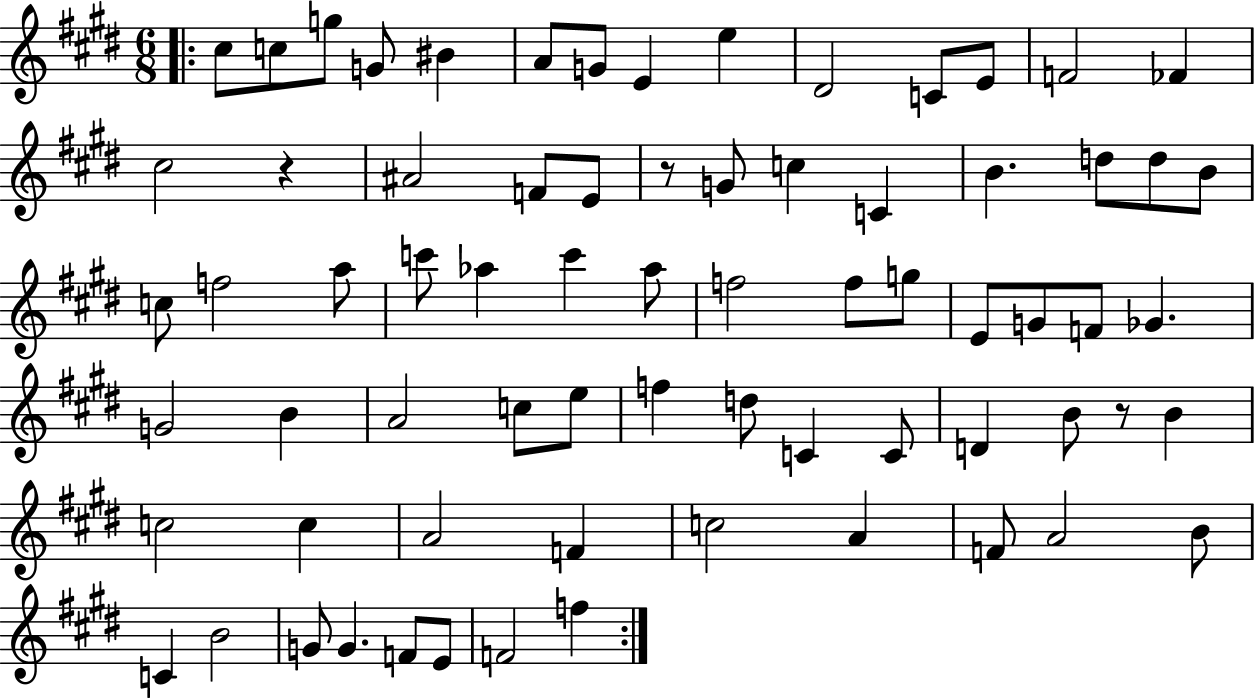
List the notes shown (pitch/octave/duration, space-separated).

C#5/e C5/e G5/e G4/e B#4/q A4/e G4/e E4/q E5/q D#4/h C4/e E4/e F4/h Fb4/q C#5/h R/q A#4/h F4/e E4/e R/e G4/e C5/q C4/q B4/q. D5/e D5/e B4/e C5/e F5/h A5/e C6/e Ab5/q C6/q Ab5/e F5/h F5/e G5/e E4/e G4/e F4/e Gb4/q. G4/h B4/q A4/h C5/e E5/e F5/q D5/e C4/q C4/e D4/q B4/e R/e B4/q C5/h C5/q A4/h F4/q C5/h A4/q F4/e A4/h B4/e C4/q B4/h G4/e G4/q. F4/e E4/e F4/h F5/q